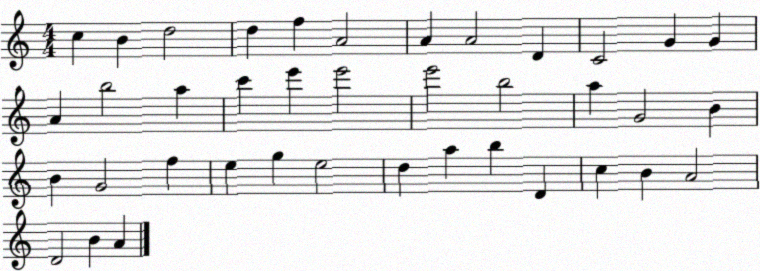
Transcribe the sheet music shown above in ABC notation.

X:1
T:
M:4/4
L:1/8
K:C
c2 B2 d4 | d2 f2 A4 | A2 A4 D2 | C4 G2 G2 |
A2 b4 a2 | c'2 e'2 e'4 | e'4 b4 | a2 G4 B2 |
B2 G4 f2 | e2 g2 e4 | d2 a2 b2 D2 | c2 B2 A4 |
D4 B2 A2 |]